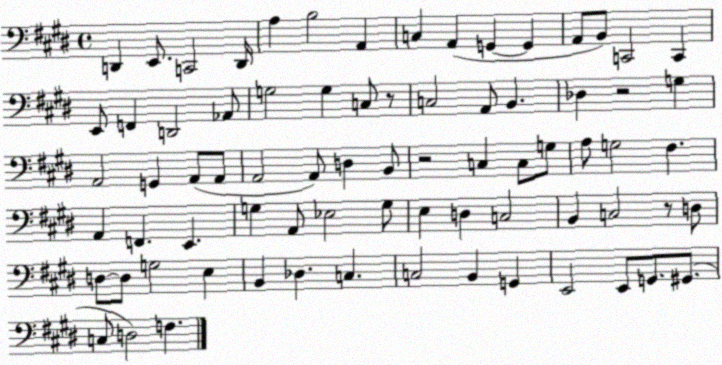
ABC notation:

X:1
T:
M:C
L:1/8
K:E clef=bass
=D,,2 E,,3/2 =C,,4 =D,,/2 | A,2 B,4 A,,2 | =C,2 (A,,2 =G,,2- =G,,2 | A,, B,,) =C,,4 =C,,2 |
E,, =F,,2 =D,,4 _A,, | =G,4 =G,2 =C, z | =C,4 A,, B,,3 | _D,2 z4 =G,2 |
A,,4 =G,,2 (A,, A,, | A,,4 A,,) =D,2 B,, | z4 =C,2 =C, =G, | A, =G,4 F,3 |
A,,2 =F,,3 E,,3 | =G,2 A,, _E,4 =G, | E,2 =D,2 =C,4 | B,,2 =C,4 z =D, |
=D,- =D, =G,4 E,2 | B,,2 _D,3 =C,3 | =C,4 B,,2 =G,,2 | E,,4 E,, =G,,3/2 (^G,,3/2 |
=C, =D,4) =F,3 |]